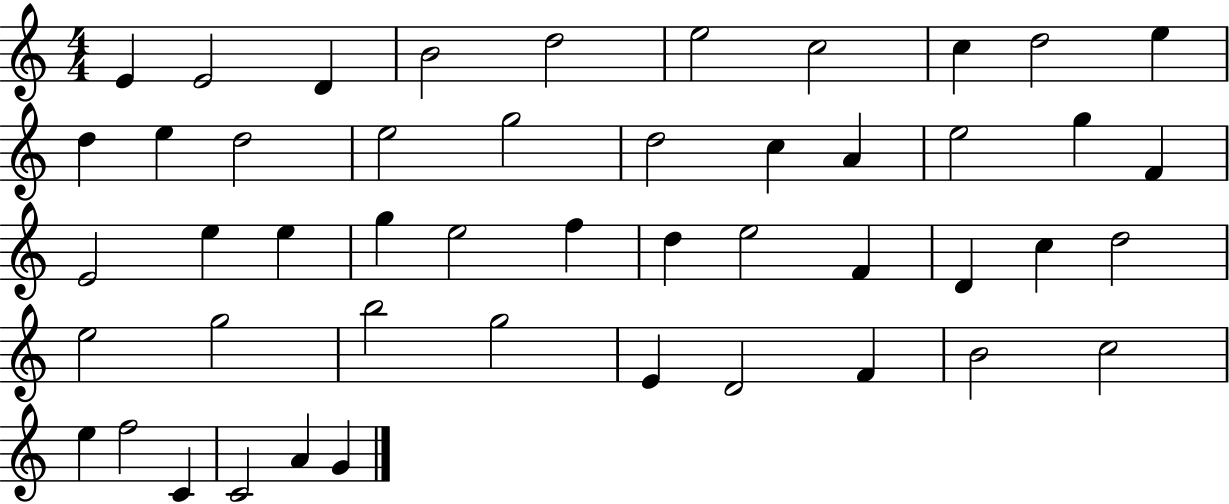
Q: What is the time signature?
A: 4/4